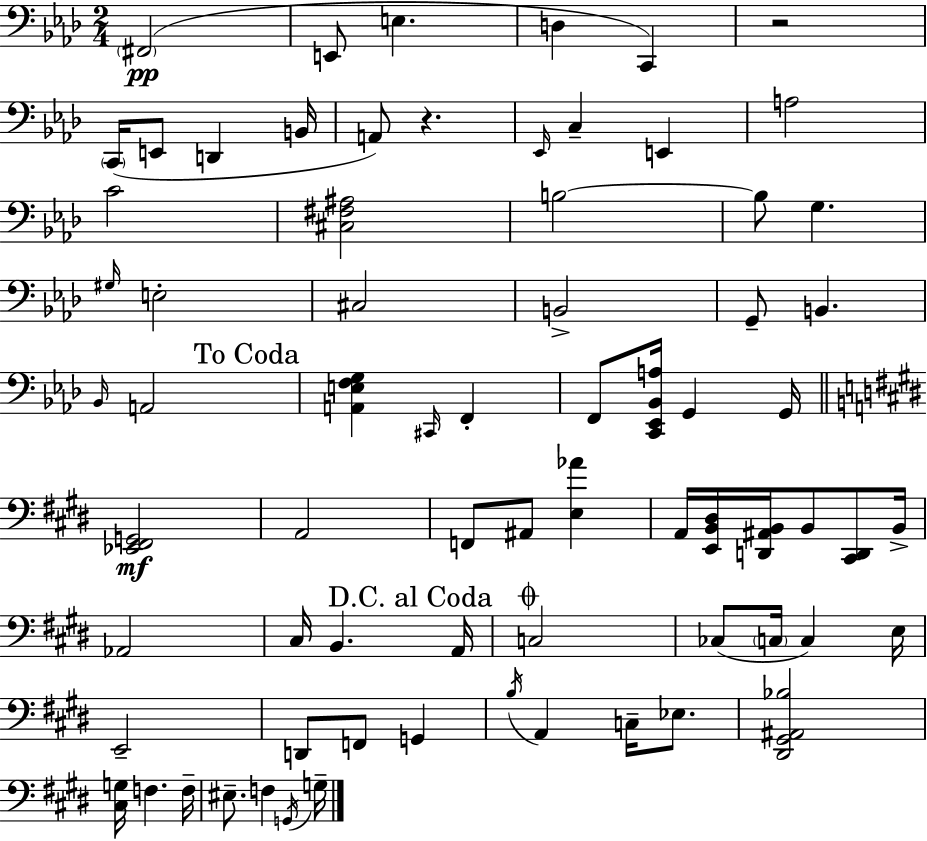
{
  \clef bass
  \numericTimeSignature
  \time 2/4
  \key f \minor
  \parenthesize fis,2(\pp | e,8 e4. | d4 c,4) | r2 | \break \parenthesize c,16( e,8 d,4 b,16 | a,8) r4. | \grace { ees,16 } c4-- e,4 | a2 | \break c'2 | <cis fis ais>2 | b2~ | b8 g4. | \break \grace { gis16 } e2-. | cis2 | b,2-> | g,8-- b,4. | \break \grace { bes,16 } a,2 | \once \override Score.RehearsalMark.break-visibility = #begin-of-line-invisible \once \override Score.RehearsalMark.self-alignment-X = #RIGHT \mark "To Coda" <a, e f g>4 \grace { cis,16 } f,4-. | f,8 <c, ees, bes, a>16 g,4 g,16 | \bar "||" \break \key e \major <ees, fis, g,>2\mf | a,2 | f,8 ais,8 <e aes'>4 | a,16 <e, b, dis>16 <d, ais, b,>16 b,8 <cis, d,>8 b,16-> | \break aes,2 | cis16 b,4. a,16 | \once \override Score.RehearsalMark.break-visibility = #begin-of-line-invisible \once \override Score.RehearsalMark.self-alignment-X = #RIGHT \mark "D.C. al Coda" <>^\markup { \musicglyph "scripts.coda" } c2 | ces8( \parenthesize c16 c4) e16 | \break e,2-- | d,8 f,8 g,4 | \acciaccatura { b16 } a,4 c16-- ees8. | <dis, gis, ais, bes>2 | \break <cis g>16 f4. f16-- | eis8.-- f4 \acciaccatura { g,16 } g16-- | \bar "|."
}